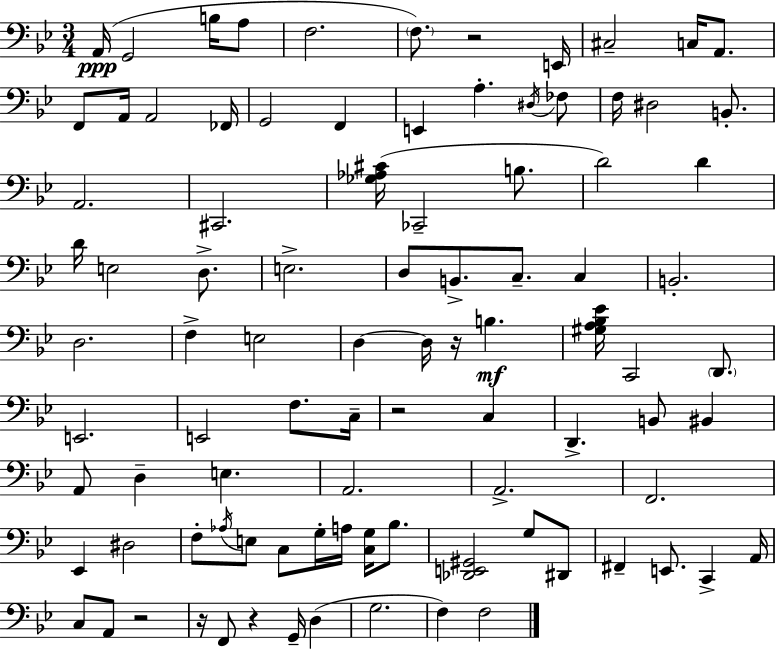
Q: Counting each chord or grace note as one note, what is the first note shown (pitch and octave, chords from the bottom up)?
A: A2